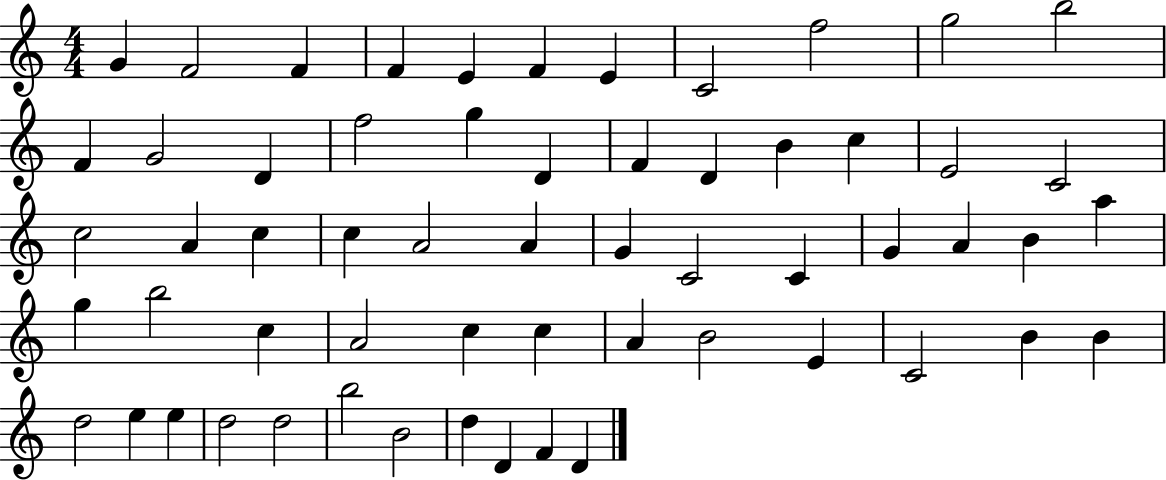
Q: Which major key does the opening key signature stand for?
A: C major